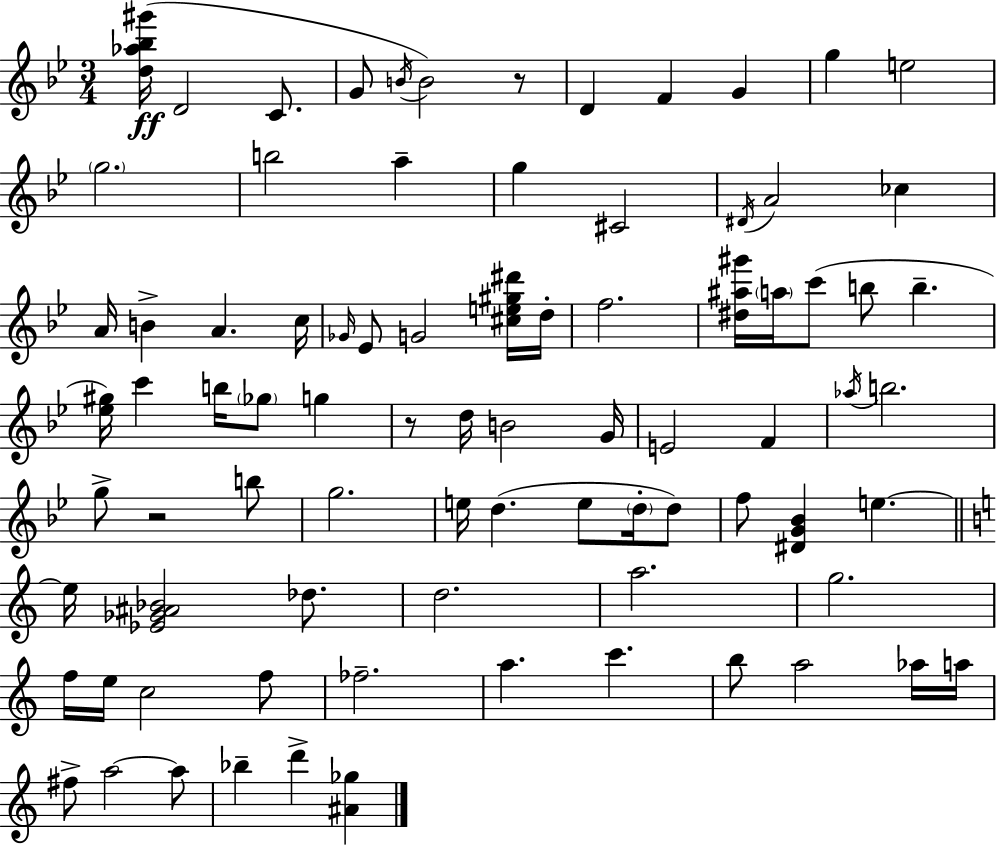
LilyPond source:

{
  \clef treble
  \numericTimeSignature
  \time 3/4
  \key bes \major
  <d'' aes'' bes'' gis'''>16(\ff d'2 c'8. | g'8 \acciaccatura { b'16 } b'2) r8 | d'4 f'4 g'4 | g''4 e''2 | \break \parenthesize g''2. | b''2 a''4-- | g''4 cis'2 | \acciaccatura { dis'16 } a'2 ces''4 | \break a'16 b'4-> a'4. c''16 | \grace { ges'16 } ees'8 g'2 <cis'' e'' gis'' dis'''>16 d''16-. | f''2. | <dis'' ais'' gis'''>16 \parenthesize a''16 c'''8( b''8 b''4.-- | \break <ees'' gis''>16) c'''4 b''16 \parenthesize ges''8 g''4 | r8 d''16 b'2 g'16 | e'2 f'4 | \acciaccatura { aes''16 } b''2. | \break g''8-> r2 b''8 | g''2. | e''16 d''4.( e''8 \parenthesize d''16-. d''8) | f''8 <dis' g' bes'>4 e''4.~ | \break \bar "||" \break \key c \major e''16 <ees' ges' ais' bes'>2 des''8. | d''2. | a''2. | g''2. | \break f''16 e''16 c''2 f''8 | fes''2.-- | a''4. c'''4. | b''8 a''2 aes''16 a''16 | \break fis''8-> a''2~ a''8 | bes''4-- d'''4-> <ais' ges''>4 | \bar "|."
}